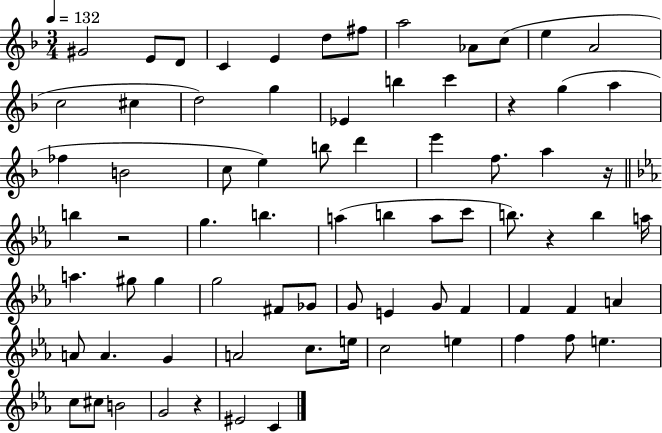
X:1
T:
M:3/4
L:1/8
Q:1/4=132
K:F
^G4 E D | C2 E2 d ^f | a4 _A (c | e2 A4 |
c4 ^c2 | d4) g2 | _E2 =b2 c'2 | z2 (g2 a2 |
_f2 =B4 | c e2) =b d'2 | e'2 f3/2 a2 z/2 ||
K:Cm
=b2 z4 | g3 =b3 | (=a2 =b2 =a c' | =b3/2) z2 =b2 =a/2 |
=a3 ^g ^g2 | g4 ^F _G | G =E2 G F2 | F2 F2 =A2 |
=A =A3 G2 | =A4 c3/2 =e/2 | c4 =e2 | f2 f =e3 |
c ^c =B4 | G4 z2 | ^E4 C2 |]